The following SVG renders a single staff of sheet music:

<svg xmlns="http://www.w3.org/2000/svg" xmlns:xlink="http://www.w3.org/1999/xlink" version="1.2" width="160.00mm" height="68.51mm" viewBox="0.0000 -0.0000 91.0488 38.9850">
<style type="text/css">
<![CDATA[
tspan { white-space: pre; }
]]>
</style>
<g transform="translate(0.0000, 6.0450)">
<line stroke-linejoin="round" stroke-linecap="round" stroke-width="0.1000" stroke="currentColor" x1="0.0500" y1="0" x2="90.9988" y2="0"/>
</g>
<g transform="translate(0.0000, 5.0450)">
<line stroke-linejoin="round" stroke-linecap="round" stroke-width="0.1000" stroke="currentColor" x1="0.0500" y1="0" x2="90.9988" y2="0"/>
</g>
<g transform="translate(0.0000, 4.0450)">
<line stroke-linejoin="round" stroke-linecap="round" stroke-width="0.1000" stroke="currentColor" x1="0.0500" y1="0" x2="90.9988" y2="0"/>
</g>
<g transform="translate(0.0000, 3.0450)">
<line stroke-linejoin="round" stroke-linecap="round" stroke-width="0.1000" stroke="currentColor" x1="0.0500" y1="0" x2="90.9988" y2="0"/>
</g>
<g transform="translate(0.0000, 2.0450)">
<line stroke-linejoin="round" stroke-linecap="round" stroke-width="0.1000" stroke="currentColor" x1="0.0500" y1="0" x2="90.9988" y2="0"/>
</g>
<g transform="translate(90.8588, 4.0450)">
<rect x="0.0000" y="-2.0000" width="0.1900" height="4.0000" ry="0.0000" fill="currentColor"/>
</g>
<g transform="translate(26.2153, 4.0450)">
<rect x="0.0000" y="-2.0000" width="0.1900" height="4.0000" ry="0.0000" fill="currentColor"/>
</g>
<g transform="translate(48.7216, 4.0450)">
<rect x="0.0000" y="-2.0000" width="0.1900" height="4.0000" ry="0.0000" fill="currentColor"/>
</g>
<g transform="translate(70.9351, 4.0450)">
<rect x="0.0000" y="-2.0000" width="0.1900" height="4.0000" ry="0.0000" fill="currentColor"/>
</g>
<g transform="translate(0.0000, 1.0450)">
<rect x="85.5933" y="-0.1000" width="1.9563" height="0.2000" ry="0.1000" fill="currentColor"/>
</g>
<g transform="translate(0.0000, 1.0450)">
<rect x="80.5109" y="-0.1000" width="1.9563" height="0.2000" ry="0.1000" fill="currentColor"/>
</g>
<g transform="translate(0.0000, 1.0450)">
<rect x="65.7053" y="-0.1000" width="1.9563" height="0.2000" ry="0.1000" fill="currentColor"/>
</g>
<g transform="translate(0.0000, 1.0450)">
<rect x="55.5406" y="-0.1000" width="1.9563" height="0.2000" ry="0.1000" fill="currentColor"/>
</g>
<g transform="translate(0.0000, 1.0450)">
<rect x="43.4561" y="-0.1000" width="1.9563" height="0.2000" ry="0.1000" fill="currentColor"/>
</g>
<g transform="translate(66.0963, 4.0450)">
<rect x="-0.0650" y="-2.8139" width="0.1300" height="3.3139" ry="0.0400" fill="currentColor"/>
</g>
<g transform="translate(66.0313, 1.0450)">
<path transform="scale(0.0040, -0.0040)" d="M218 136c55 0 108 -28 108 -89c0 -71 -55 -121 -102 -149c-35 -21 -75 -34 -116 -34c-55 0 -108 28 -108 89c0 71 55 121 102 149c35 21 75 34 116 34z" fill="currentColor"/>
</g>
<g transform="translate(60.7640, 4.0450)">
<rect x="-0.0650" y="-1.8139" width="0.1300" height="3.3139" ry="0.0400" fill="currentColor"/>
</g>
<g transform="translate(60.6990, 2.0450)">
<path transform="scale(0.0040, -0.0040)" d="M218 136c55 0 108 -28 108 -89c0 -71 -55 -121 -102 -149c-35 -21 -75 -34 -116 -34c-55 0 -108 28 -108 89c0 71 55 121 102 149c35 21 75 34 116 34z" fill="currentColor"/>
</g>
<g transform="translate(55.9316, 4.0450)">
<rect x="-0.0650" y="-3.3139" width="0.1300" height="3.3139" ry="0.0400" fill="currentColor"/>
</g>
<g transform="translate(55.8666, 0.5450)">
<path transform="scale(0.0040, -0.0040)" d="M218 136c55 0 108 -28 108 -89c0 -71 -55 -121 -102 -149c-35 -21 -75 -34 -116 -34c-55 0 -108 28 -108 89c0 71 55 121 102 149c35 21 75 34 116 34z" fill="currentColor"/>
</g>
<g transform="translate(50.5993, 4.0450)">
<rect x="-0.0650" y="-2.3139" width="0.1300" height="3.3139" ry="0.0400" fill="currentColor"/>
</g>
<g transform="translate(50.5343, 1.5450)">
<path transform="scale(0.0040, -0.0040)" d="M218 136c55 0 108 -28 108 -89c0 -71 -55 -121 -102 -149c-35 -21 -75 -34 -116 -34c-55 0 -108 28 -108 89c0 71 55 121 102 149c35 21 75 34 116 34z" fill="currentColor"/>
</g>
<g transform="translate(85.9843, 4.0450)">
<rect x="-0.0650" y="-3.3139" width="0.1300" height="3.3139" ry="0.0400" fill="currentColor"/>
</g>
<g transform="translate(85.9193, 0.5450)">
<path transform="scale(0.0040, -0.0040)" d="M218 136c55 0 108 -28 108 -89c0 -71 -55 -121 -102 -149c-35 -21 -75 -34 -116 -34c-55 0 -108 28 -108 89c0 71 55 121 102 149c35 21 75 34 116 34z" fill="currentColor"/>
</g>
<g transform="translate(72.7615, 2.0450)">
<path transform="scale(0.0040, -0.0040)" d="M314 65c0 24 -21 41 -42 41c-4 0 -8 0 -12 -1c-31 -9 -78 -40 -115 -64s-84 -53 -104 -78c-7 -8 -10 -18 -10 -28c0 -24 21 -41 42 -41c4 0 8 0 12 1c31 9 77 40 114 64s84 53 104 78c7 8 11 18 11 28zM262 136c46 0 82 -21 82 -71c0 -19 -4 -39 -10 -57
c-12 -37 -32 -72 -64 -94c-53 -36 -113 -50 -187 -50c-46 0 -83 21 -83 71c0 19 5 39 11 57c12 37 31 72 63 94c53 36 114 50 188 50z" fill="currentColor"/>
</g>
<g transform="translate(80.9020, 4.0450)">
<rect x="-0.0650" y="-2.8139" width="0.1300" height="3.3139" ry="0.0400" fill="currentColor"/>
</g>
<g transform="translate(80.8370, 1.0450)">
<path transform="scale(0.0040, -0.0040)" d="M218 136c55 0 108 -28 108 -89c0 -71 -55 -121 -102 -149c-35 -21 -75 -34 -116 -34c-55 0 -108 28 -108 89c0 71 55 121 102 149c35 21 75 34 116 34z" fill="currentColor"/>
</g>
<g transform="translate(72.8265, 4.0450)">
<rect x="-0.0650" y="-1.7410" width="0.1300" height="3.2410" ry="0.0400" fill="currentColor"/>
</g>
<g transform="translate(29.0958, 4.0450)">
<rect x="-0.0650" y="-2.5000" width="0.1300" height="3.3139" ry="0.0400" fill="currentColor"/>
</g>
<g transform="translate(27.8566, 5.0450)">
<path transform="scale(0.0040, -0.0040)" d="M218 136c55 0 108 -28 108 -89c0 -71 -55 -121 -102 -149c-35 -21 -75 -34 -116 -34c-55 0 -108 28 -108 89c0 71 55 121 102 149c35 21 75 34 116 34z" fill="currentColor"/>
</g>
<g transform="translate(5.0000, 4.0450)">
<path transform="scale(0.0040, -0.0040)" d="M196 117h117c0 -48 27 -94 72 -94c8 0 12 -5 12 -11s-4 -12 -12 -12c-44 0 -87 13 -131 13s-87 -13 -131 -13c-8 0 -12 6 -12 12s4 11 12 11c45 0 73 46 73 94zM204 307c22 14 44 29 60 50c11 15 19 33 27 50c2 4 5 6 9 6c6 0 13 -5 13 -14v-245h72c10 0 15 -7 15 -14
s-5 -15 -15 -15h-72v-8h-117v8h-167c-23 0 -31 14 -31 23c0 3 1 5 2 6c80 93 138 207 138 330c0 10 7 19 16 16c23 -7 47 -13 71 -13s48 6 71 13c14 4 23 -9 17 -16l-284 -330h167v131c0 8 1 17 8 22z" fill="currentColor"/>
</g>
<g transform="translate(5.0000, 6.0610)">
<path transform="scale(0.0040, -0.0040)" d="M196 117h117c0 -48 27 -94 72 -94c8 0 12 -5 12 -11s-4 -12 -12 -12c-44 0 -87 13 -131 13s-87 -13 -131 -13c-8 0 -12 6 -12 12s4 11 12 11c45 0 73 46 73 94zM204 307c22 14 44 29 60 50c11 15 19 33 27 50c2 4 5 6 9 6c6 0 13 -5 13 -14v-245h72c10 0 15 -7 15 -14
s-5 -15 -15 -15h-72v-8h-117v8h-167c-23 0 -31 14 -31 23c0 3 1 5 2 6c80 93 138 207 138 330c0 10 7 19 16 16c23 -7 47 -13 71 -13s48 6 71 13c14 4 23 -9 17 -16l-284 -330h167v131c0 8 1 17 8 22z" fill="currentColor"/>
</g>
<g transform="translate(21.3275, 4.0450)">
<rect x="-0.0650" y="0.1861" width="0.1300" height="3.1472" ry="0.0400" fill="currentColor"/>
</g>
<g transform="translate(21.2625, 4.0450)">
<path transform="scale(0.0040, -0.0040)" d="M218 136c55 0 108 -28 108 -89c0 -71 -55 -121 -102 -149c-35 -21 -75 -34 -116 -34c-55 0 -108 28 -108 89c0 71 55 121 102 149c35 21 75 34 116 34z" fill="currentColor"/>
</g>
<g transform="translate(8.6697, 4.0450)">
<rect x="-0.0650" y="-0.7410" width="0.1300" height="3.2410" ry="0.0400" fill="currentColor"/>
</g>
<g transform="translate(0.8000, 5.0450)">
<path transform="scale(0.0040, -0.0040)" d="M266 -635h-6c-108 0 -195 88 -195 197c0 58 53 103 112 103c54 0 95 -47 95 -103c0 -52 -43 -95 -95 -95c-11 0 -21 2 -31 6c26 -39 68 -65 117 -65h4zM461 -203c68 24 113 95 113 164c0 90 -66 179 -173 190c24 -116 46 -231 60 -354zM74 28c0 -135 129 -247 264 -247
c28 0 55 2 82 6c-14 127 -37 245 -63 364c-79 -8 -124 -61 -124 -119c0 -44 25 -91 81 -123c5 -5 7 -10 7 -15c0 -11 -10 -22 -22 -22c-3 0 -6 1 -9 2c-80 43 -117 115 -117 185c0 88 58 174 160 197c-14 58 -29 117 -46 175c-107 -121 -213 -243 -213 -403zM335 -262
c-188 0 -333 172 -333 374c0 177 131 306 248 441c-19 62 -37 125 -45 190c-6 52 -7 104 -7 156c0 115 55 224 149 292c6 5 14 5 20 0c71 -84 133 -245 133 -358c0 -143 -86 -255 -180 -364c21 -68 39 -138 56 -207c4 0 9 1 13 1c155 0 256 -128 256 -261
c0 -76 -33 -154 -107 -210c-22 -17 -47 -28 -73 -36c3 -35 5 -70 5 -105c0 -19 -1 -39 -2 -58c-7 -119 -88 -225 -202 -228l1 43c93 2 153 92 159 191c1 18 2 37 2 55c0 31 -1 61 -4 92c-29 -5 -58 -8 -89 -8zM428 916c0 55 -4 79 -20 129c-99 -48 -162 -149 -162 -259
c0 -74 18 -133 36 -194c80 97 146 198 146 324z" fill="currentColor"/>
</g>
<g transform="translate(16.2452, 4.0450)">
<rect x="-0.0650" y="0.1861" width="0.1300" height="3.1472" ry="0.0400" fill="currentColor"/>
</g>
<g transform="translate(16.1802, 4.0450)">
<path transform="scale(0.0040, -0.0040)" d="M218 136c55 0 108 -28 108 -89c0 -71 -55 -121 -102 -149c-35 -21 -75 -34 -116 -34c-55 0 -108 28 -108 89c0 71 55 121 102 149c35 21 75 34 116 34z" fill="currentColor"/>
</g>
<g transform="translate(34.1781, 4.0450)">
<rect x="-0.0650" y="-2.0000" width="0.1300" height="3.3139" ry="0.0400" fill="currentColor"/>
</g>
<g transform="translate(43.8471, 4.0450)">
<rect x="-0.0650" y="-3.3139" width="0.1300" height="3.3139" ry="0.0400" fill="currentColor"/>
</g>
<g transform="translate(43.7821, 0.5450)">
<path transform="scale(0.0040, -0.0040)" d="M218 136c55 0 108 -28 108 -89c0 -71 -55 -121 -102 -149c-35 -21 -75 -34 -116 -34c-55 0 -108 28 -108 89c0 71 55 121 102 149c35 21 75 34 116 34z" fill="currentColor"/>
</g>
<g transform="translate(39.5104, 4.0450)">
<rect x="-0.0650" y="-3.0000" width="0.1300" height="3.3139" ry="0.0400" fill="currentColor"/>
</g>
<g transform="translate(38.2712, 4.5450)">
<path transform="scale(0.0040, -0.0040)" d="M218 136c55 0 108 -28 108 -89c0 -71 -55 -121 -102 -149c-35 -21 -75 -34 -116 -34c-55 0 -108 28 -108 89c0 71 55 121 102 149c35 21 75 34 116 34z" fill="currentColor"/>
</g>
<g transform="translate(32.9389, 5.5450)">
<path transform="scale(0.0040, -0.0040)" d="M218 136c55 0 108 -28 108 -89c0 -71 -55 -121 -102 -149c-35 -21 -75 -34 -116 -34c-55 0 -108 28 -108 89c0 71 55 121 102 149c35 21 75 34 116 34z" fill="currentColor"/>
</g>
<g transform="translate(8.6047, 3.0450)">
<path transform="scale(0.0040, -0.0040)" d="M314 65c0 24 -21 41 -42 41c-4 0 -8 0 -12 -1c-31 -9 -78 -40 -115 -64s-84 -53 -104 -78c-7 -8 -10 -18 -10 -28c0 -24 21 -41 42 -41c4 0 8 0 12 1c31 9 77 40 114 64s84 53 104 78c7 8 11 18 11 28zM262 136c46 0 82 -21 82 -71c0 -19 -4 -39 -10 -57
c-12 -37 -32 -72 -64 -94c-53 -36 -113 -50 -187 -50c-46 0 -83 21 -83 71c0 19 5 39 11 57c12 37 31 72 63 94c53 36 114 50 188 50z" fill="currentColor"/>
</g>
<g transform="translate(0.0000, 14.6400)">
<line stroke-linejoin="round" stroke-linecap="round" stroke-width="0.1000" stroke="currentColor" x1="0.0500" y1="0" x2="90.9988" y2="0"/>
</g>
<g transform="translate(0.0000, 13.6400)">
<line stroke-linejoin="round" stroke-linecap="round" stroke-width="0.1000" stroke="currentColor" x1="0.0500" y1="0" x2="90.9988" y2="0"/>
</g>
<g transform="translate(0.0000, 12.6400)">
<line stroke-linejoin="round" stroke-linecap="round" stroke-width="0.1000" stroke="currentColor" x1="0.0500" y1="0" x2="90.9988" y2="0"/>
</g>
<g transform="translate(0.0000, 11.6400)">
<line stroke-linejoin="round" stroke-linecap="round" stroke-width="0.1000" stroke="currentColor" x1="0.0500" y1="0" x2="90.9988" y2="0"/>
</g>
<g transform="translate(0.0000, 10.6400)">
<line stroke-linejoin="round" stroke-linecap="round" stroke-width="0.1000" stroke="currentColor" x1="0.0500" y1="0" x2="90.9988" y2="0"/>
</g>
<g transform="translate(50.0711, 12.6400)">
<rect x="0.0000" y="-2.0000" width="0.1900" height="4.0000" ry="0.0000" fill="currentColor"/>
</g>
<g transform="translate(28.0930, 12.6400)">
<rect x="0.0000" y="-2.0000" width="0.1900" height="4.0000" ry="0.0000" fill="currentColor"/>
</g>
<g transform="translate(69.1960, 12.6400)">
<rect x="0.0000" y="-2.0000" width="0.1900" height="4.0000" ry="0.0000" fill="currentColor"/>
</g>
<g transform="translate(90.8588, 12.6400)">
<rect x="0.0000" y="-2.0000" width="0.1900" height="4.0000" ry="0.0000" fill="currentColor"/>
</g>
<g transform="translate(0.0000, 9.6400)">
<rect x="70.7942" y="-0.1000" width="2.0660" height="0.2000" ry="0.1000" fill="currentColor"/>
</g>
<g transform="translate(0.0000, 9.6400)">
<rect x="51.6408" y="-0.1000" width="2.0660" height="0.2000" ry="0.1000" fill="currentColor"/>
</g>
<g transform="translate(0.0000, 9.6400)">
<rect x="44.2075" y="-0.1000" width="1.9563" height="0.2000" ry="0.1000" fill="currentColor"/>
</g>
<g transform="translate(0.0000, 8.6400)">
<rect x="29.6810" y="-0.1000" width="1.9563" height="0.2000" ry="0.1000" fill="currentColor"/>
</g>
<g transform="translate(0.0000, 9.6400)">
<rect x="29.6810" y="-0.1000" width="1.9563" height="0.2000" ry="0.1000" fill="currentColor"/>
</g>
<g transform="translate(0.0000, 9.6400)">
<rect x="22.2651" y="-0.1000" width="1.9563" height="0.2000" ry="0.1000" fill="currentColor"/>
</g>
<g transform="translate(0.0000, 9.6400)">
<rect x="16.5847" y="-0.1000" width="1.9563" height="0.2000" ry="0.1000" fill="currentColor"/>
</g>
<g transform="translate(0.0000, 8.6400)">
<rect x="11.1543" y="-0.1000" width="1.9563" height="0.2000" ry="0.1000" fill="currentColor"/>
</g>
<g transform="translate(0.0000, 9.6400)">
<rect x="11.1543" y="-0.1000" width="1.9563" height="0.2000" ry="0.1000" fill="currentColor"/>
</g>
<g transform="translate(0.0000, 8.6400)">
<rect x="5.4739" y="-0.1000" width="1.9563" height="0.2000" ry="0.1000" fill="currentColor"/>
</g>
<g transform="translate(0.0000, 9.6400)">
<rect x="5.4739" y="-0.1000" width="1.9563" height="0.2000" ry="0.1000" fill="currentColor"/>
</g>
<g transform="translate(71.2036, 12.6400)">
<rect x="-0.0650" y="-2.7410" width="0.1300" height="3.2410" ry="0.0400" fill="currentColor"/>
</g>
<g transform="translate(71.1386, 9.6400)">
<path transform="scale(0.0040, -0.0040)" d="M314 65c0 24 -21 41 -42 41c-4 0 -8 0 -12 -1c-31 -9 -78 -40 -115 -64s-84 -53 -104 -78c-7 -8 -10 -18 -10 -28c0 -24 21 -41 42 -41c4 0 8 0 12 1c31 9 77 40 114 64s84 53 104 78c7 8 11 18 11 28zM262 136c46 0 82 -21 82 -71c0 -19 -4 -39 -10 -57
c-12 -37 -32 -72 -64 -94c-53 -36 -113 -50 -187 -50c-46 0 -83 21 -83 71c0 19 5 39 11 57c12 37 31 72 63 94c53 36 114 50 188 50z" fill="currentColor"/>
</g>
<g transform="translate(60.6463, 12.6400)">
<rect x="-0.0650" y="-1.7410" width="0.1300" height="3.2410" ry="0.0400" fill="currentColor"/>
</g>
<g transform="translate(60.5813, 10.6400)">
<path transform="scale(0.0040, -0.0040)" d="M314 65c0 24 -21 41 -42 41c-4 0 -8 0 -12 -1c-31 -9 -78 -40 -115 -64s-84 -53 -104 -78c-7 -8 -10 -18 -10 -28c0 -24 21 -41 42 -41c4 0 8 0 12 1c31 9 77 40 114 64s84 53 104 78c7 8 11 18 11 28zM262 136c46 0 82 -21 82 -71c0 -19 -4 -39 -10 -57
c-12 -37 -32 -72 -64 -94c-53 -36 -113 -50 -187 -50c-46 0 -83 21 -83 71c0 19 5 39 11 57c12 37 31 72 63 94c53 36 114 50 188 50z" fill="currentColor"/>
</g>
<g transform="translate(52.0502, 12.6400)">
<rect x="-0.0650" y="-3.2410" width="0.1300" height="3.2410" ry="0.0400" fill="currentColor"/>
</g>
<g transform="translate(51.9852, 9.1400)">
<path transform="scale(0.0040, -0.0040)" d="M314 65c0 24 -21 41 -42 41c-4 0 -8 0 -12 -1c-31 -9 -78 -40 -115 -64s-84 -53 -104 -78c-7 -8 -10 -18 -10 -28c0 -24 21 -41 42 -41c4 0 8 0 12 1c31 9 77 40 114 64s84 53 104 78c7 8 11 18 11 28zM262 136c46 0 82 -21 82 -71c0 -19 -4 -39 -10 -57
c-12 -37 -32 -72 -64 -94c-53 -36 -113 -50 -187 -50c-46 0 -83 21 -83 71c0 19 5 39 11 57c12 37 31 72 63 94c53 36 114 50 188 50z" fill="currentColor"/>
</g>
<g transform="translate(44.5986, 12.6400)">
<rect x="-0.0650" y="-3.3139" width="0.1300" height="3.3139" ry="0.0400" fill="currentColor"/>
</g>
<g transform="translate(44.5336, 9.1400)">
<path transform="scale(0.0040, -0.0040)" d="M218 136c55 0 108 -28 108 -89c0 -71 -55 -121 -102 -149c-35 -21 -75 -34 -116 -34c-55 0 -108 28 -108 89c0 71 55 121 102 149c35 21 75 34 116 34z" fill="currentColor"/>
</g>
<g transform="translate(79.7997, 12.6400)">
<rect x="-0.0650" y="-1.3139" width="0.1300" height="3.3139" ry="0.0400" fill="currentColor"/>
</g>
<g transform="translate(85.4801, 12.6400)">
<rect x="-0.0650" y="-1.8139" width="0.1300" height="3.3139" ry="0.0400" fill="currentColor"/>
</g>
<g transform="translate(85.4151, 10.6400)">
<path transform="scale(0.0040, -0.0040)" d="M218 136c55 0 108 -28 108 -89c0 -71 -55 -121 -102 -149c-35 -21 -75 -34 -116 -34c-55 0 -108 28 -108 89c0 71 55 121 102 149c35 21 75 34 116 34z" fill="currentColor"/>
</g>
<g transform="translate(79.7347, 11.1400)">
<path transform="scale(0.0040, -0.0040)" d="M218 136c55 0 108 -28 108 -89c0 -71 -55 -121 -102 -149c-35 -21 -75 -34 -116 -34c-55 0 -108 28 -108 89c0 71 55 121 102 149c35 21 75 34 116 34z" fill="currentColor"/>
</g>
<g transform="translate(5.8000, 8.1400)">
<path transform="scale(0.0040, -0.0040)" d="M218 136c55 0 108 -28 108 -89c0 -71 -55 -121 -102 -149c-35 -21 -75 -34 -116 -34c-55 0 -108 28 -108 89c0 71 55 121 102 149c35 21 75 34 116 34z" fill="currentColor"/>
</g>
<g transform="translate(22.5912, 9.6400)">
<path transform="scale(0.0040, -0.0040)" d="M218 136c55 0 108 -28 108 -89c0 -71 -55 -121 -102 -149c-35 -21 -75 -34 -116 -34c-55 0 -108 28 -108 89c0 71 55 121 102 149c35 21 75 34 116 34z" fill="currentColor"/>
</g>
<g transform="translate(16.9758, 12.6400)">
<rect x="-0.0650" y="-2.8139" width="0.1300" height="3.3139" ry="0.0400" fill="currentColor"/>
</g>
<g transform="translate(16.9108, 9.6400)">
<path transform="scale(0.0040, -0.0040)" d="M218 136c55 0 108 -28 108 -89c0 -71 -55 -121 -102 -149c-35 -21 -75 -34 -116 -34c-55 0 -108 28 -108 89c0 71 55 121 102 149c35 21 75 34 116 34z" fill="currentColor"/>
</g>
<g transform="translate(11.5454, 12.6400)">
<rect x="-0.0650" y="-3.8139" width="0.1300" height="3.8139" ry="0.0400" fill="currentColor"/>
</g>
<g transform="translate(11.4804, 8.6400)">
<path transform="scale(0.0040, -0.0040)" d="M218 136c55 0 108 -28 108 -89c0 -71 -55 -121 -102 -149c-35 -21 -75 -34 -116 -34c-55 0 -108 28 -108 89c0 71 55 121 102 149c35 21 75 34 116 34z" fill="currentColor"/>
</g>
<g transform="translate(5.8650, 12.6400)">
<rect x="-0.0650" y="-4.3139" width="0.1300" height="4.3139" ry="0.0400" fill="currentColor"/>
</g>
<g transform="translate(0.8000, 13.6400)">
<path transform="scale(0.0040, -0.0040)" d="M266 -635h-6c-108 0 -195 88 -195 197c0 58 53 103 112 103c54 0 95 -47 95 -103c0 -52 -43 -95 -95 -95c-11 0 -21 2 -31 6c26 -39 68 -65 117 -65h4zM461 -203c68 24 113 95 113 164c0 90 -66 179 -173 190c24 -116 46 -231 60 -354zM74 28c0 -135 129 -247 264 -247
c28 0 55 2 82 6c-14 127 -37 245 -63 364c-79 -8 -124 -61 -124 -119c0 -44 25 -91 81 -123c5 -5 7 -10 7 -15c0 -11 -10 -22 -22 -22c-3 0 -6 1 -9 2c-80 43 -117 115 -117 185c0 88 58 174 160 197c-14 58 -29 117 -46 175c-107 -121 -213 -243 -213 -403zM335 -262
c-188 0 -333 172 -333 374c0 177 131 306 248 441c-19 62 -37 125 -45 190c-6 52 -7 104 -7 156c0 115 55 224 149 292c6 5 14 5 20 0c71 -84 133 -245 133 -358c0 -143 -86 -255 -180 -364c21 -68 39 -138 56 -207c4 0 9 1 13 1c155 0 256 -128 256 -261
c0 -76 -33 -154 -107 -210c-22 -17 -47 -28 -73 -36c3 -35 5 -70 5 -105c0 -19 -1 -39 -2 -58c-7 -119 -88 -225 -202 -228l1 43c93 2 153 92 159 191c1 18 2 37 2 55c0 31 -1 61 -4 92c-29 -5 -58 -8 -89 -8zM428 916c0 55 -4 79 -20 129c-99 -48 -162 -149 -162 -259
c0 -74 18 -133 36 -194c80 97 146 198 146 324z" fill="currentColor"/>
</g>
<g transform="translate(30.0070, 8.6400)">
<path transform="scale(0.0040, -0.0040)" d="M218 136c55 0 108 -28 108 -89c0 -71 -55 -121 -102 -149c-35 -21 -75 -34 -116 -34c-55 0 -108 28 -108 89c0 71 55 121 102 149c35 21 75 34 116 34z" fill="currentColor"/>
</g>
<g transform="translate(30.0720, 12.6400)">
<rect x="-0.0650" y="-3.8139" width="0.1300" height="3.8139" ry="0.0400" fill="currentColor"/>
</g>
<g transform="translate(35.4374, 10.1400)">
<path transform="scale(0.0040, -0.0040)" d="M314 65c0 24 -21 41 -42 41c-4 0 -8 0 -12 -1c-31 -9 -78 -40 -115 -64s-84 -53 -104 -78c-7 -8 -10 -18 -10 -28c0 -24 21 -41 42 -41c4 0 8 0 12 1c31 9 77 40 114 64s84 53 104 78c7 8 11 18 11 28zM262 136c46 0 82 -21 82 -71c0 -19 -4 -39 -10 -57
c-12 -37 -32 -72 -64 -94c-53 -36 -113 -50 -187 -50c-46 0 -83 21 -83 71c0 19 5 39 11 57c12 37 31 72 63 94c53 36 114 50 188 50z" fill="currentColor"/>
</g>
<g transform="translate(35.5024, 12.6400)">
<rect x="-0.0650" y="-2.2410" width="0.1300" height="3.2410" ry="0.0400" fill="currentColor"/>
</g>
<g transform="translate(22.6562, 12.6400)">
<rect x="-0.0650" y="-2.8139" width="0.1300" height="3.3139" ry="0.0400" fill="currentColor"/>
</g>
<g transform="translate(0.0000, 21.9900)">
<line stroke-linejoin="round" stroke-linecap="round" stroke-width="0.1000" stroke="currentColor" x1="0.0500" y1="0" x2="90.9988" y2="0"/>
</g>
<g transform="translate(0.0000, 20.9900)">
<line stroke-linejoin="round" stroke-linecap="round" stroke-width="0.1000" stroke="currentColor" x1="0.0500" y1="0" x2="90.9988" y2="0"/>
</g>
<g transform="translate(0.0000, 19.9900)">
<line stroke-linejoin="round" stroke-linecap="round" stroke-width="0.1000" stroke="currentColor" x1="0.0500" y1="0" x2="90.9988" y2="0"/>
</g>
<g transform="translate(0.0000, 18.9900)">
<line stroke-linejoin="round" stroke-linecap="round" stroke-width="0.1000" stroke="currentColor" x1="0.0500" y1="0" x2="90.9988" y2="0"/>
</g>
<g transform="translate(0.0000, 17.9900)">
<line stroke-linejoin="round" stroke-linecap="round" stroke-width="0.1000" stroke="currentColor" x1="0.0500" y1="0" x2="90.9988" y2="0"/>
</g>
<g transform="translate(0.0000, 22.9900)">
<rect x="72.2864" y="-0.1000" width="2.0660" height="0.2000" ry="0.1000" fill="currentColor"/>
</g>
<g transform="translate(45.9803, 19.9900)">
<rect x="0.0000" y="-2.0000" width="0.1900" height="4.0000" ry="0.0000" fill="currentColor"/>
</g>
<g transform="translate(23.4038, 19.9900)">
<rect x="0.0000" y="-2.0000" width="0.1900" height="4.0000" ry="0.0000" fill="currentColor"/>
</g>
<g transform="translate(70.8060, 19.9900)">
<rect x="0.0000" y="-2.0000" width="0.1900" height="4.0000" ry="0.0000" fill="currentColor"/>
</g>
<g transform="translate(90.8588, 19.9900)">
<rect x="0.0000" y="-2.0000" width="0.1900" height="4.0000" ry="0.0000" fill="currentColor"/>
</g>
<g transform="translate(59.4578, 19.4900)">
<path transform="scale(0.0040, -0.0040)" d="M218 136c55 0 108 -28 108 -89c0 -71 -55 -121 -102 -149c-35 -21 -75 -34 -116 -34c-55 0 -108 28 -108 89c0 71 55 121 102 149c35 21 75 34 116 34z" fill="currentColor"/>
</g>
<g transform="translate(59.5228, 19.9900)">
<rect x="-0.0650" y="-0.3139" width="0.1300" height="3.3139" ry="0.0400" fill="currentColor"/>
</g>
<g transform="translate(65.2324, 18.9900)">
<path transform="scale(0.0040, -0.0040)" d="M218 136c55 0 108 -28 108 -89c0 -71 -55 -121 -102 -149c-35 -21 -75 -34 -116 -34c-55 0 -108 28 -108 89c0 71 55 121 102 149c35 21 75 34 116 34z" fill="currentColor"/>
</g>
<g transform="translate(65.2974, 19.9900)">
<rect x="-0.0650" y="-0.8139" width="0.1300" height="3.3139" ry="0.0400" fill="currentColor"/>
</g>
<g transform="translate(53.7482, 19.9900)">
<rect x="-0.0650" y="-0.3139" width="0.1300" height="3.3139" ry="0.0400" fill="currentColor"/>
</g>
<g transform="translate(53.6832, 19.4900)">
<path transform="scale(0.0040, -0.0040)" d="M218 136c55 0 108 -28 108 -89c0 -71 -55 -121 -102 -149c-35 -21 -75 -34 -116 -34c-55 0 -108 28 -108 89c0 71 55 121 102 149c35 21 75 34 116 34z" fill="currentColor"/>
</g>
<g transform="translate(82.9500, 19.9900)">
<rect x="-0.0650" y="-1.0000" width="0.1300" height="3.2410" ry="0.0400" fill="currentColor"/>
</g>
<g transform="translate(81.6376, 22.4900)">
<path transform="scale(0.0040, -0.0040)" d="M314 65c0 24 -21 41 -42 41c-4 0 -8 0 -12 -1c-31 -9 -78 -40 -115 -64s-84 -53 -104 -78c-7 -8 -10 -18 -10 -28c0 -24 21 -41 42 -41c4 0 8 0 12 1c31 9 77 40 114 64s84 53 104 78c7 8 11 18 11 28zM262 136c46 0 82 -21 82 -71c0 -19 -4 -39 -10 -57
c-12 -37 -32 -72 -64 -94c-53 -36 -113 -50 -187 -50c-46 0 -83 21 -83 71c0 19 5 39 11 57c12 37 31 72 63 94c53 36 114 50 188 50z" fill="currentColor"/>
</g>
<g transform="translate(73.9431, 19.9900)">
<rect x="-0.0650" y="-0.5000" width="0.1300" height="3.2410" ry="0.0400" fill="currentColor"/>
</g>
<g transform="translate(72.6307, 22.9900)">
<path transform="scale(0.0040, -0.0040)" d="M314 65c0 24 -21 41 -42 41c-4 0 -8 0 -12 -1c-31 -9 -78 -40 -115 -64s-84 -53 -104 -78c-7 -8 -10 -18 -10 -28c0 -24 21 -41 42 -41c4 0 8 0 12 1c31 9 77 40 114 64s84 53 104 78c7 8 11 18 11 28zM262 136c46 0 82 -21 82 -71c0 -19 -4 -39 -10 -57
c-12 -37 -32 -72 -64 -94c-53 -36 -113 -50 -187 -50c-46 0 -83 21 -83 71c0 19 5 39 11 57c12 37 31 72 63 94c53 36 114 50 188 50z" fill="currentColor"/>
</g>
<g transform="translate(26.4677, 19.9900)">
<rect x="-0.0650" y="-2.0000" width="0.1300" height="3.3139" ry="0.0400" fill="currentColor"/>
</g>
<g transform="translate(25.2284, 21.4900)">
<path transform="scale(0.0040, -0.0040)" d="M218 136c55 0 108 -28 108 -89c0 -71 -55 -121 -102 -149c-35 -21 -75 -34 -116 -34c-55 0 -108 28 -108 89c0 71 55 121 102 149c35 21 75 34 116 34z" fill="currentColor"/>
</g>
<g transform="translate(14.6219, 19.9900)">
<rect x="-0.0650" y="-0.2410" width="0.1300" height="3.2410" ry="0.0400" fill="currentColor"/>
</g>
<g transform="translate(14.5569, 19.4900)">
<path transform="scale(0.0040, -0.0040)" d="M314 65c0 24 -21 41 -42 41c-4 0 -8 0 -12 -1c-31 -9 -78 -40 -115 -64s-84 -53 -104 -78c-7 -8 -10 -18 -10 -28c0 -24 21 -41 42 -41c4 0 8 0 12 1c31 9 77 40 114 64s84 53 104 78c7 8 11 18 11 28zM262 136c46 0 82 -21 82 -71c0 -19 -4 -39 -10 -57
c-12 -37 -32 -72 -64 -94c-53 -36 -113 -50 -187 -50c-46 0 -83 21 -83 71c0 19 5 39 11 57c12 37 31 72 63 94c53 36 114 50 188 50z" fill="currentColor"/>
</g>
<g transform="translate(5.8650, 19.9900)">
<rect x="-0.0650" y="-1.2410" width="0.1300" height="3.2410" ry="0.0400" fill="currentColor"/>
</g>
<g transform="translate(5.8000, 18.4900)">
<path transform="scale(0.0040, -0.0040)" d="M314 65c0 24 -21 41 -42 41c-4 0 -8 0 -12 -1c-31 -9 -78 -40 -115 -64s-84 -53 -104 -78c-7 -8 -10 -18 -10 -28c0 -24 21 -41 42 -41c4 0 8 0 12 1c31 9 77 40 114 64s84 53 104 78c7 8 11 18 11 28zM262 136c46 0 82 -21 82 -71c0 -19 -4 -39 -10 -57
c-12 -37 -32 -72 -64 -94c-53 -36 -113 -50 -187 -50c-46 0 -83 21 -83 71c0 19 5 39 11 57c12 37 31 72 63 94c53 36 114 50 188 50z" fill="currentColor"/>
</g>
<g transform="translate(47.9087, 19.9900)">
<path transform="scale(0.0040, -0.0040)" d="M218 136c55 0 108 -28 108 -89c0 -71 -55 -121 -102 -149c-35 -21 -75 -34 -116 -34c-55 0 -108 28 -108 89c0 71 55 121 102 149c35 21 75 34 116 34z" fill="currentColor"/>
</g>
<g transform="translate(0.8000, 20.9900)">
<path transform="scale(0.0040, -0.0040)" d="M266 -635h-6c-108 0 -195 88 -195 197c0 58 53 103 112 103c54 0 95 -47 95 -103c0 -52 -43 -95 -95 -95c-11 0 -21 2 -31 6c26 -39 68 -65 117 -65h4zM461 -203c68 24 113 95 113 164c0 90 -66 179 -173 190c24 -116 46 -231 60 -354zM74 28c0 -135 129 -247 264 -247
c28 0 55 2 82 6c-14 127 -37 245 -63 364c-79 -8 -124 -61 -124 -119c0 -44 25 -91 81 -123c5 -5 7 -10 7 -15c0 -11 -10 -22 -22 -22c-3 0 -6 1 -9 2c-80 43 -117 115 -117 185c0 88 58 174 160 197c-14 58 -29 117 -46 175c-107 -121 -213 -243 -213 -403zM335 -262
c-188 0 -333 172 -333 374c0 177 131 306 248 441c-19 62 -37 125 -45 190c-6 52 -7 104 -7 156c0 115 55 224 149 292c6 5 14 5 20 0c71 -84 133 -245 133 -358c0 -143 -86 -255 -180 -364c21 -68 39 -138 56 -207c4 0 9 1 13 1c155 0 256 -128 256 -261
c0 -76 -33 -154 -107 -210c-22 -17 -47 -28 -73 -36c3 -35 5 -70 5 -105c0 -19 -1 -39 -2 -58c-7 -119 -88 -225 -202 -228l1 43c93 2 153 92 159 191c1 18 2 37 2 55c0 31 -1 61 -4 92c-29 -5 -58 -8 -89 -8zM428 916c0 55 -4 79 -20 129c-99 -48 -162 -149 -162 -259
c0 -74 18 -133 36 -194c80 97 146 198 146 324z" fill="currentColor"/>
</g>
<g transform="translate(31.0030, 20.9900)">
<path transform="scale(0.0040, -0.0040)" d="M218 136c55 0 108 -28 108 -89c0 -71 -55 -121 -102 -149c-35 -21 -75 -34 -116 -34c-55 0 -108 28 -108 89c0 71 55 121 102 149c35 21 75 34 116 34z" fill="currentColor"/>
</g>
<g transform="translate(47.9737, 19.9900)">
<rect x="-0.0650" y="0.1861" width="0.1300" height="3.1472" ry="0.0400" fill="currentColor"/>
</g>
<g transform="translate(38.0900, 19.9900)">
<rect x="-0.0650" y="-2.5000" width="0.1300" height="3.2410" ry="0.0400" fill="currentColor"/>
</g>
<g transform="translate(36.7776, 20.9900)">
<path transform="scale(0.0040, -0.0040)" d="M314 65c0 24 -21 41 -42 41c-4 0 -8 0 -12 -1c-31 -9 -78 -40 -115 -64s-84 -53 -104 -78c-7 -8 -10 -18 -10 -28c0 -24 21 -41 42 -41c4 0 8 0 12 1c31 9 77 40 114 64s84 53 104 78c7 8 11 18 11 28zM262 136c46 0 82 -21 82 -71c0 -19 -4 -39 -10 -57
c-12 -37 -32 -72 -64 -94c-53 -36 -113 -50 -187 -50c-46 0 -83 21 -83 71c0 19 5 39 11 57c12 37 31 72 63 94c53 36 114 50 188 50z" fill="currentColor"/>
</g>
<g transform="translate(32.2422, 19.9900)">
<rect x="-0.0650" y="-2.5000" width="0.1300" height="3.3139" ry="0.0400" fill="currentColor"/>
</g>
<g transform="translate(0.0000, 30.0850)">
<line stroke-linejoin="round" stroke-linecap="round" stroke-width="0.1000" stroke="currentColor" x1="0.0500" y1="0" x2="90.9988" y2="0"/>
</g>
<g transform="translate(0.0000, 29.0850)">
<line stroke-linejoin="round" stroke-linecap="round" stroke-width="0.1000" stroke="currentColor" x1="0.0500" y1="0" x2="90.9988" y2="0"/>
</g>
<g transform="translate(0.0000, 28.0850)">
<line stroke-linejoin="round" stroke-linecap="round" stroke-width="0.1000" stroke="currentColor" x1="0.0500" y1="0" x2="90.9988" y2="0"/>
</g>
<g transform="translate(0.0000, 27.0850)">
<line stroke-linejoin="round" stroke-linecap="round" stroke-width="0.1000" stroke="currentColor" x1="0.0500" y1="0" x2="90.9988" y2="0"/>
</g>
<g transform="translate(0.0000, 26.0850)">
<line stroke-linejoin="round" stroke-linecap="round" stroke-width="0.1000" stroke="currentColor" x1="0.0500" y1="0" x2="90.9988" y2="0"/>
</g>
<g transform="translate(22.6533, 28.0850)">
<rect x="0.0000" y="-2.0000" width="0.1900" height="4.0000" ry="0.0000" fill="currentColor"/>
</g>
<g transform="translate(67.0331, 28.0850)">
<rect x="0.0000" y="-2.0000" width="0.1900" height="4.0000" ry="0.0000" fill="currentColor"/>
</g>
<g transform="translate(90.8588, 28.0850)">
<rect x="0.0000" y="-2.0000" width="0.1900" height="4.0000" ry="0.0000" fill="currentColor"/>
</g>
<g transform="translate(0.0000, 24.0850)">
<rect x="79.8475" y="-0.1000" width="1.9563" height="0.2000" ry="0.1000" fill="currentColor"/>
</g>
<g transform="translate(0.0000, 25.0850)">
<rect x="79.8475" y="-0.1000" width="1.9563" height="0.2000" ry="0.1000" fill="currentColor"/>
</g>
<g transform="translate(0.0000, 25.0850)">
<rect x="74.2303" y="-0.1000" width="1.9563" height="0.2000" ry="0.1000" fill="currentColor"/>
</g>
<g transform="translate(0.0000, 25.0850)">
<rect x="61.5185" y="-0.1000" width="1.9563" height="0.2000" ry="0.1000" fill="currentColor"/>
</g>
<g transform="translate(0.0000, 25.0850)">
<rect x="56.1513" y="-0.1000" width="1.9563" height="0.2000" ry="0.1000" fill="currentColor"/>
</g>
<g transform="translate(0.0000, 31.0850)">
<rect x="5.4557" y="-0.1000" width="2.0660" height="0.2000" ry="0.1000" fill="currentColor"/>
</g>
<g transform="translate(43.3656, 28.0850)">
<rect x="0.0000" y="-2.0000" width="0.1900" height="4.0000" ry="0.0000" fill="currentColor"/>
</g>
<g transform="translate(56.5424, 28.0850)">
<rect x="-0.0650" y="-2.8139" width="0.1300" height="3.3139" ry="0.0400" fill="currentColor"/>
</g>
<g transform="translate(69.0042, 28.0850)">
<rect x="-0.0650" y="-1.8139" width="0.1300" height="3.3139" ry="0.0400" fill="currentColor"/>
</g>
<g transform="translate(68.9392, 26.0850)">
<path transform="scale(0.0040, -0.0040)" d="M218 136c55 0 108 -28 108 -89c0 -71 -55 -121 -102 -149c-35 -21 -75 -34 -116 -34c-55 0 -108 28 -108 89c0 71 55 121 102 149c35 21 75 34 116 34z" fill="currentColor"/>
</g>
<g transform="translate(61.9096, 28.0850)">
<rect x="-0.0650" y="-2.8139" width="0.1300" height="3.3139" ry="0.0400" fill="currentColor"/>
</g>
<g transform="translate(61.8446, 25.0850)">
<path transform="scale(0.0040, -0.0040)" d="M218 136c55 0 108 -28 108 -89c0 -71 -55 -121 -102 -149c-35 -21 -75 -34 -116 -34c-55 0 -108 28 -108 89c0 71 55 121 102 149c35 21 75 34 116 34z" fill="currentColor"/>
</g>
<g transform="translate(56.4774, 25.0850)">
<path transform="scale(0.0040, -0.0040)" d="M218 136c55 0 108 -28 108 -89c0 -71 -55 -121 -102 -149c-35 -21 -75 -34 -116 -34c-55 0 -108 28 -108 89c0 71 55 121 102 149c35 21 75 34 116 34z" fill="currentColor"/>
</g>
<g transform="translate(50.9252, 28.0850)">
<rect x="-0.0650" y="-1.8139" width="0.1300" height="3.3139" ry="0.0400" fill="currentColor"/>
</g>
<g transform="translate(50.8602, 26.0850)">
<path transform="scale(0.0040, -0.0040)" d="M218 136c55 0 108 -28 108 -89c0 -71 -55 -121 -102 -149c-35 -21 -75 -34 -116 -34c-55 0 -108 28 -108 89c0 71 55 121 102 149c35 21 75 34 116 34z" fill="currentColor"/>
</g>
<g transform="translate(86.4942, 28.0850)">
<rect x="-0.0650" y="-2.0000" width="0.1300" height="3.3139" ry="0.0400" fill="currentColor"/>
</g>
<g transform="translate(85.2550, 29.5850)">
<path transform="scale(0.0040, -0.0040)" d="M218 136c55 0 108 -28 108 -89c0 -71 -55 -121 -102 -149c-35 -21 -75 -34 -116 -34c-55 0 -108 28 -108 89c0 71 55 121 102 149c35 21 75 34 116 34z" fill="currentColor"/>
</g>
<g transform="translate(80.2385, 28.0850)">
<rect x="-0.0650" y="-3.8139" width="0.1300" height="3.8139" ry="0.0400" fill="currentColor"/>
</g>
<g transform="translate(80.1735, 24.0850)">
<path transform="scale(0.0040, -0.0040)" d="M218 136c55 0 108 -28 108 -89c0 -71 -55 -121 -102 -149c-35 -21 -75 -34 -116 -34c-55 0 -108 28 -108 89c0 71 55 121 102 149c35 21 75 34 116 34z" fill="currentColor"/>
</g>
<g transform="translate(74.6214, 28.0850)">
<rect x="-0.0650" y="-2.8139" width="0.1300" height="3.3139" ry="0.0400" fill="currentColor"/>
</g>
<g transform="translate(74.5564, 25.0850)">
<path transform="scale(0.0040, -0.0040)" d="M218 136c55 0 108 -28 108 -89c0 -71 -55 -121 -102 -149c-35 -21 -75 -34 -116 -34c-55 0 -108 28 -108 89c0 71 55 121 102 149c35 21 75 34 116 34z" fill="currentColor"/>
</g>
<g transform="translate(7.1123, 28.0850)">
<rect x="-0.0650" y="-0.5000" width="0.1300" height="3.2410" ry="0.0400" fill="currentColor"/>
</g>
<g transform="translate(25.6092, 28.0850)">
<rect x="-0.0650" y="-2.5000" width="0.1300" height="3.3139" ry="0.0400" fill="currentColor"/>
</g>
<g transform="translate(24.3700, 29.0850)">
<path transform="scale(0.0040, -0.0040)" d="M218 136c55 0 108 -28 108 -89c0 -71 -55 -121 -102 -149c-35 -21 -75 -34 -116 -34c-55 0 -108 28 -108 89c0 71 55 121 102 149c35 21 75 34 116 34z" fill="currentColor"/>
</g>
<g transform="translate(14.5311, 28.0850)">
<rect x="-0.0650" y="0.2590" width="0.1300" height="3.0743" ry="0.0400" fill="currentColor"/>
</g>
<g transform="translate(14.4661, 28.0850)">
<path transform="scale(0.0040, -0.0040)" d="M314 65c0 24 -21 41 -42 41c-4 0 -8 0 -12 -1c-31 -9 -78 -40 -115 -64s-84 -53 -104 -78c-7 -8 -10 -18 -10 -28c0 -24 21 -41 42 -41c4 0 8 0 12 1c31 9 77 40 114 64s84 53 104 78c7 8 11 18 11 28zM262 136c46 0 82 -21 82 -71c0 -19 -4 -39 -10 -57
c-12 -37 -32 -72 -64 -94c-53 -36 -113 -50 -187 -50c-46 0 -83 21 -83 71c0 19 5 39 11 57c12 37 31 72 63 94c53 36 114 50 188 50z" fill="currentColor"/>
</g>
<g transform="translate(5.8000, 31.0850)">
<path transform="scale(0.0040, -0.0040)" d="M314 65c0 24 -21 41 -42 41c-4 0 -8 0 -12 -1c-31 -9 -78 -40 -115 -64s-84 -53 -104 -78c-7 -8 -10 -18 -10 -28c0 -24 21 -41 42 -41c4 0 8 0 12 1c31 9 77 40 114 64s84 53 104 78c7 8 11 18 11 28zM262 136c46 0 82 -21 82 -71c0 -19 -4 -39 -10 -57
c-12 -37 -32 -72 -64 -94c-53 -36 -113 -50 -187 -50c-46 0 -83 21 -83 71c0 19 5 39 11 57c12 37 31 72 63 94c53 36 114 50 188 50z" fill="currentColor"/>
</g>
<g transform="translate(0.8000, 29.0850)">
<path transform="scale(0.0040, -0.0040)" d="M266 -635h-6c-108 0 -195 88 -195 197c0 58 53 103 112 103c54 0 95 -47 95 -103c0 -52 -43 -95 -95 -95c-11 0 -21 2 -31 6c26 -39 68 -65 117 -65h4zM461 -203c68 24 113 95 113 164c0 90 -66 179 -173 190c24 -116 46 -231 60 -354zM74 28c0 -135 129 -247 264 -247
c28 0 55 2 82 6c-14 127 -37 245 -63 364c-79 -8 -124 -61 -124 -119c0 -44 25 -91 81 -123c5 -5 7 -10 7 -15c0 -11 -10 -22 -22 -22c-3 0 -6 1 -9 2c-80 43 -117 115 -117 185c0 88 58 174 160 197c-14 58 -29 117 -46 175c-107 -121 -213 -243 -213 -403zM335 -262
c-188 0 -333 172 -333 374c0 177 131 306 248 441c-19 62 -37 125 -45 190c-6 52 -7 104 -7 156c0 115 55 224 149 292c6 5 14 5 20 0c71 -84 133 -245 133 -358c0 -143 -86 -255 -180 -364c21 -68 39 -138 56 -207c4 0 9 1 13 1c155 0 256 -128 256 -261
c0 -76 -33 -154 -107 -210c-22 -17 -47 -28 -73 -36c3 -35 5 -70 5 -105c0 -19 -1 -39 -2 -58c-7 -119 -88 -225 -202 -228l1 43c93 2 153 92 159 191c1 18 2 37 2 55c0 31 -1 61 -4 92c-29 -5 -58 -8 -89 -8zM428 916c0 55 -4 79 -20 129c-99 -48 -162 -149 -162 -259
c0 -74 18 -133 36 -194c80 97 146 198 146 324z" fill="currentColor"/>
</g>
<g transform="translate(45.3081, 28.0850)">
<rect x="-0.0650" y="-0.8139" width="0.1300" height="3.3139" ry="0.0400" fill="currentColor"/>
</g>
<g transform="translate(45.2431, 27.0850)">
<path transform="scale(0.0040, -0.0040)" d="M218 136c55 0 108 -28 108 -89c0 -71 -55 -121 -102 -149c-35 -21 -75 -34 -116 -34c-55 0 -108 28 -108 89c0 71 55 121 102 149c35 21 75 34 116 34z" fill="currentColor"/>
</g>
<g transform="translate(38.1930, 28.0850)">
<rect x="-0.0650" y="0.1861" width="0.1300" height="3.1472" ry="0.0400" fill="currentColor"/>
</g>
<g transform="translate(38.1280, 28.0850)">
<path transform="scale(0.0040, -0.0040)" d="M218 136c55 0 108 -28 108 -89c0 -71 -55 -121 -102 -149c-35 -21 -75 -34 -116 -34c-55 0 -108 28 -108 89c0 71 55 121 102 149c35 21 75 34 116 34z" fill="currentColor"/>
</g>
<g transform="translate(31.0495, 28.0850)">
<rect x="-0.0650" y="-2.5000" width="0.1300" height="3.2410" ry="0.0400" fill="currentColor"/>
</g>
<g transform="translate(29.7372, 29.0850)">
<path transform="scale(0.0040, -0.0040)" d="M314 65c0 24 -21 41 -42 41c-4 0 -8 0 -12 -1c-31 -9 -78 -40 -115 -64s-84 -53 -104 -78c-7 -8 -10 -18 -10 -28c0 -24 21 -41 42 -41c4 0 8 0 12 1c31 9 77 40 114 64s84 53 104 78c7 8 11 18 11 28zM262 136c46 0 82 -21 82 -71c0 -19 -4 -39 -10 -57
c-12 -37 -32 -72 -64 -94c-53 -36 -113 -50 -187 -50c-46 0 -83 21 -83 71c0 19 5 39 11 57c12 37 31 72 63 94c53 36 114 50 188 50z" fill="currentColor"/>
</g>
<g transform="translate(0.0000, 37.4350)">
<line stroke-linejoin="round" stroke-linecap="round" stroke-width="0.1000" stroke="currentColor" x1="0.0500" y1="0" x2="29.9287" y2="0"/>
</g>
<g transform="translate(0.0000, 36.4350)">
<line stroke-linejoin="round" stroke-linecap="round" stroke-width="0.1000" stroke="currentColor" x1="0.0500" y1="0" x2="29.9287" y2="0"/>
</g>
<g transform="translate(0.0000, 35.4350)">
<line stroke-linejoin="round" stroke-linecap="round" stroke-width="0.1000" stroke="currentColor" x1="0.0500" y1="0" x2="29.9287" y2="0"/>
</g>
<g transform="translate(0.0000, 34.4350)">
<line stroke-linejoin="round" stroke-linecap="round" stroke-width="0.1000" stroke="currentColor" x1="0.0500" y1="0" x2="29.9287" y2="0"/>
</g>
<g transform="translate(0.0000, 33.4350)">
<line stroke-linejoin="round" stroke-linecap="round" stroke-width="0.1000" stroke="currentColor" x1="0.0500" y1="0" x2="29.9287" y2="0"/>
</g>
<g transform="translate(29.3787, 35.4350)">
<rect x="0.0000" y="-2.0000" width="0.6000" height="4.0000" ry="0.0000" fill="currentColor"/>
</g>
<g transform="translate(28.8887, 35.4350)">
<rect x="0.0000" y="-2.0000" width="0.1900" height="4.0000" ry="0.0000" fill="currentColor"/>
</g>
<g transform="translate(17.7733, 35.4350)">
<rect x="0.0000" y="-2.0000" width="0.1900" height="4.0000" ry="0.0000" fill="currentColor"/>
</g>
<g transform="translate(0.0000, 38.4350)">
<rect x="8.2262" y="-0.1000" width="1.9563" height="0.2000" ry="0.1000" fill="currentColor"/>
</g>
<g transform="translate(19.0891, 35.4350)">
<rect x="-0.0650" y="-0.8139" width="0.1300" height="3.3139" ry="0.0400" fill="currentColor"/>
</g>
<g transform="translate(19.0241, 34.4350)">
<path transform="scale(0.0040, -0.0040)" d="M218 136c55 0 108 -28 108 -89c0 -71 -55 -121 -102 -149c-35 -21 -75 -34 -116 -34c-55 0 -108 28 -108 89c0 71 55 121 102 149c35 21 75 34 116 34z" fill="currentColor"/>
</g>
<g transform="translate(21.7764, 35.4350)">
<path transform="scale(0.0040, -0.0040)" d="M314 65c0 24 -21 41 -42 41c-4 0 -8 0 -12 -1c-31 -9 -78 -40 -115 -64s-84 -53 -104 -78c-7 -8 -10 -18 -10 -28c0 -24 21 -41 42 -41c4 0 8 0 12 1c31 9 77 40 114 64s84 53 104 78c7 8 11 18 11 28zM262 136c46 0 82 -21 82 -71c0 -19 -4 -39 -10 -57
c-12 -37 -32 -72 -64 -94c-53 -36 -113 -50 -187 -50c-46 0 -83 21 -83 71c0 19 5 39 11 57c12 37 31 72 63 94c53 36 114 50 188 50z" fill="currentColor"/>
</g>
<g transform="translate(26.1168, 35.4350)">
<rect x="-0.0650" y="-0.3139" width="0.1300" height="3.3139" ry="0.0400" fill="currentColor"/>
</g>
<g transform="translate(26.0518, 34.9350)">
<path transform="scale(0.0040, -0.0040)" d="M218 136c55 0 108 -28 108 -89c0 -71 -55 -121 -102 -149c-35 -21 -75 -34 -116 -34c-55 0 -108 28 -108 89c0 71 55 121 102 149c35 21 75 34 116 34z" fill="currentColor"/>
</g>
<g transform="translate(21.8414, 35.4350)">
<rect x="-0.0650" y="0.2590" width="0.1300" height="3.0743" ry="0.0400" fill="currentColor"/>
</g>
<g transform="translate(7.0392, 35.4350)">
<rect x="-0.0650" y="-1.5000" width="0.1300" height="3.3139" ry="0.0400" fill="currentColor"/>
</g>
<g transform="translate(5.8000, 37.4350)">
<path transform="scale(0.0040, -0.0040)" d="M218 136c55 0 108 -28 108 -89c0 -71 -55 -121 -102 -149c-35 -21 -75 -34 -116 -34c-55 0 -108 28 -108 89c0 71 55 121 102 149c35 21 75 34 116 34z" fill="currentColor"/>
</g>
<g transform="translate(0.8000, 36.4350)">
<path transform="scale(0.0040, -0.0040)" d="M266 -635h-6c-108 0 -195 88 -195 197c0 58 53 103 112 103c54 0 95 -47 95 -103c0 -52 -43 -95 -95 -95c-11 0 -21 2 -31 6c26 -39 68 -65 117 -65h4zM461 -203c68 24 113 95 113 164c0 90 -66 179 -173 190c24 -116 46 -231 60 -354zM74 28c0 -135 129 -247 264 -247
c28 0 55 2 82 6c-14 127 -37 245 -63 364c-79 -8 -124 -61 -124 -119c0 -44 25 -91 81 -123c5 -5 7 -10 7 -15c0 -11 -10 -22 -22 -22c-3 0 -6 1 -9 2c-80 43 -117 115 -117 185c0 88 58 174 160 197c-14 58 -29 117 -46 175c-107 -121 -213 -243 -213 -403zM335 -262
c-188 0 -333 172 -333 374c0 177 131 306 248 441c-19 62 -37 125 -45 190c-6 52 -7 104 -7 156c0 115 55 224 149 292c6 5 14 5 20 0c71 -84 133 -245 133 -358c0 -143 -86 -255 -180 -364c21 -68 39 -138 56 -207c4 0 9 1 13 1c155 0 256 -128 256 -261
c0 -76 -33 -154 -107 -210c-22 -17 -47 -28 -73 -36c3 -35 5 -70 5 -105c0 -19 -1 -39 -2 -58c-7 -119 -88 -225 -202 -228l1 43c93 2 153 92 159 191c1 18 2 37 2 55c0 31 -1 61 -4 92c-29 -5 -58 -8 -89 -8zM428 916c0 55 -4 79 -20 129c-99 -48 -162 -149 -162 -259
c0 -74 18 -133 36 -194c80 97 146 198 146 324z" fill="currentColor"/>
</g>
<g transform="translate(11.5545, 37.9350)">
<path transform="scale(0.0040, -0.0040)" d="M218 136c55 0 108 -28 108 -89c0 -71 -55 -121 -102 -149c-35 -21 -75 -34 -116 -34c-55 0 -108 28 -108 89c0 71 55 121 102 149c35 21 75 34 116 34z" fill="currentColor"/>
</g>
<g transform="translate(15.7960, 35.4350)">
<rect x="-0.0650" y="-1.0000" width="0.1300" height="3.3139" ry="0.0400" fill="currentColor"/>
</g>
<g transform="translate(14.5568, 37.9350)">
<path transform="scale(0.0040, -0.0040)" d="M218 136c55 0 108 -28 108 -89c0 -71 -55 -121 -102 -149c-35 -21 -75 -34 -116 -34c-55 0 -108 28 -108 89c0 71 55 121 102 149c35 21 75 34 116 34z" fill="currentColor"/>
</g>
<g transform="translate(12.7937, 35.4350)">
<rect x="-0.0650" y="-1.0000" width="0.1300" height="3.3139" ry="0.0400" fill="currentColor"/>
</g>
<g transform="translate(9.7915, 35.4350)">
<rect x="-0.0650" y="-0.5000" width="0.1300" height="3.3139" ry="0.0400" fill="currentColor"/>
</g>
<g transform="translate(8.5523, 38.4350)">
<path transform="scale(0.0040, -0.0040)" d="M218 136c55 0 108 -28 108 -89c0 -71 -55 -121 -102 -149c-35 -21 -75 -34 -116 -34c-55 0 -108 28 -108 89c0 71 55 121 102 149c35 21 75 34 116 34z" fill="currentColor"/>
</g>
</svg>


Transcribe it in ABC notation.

X:1
T:
M:4/4
L:1/8
K:C
d4 B2 B2 | G2 F2 A2 b2 | g2 b2 f2 a2 | f4 a2 b2 |
d'2 c'2 a2 a2 | c'2 g4 b2 | b4 f4 | a4 e2 f2 |
e4 c4 | F2 G2 G4 | B2 c2 c2 d2 | C4 D4 |
C4 B4 | G2 G4 B2 | d2 f2 a2 a2 | f2 a2 c'2 F2 |
E2 C2 D2 D2 | d2 B4 c2 |]